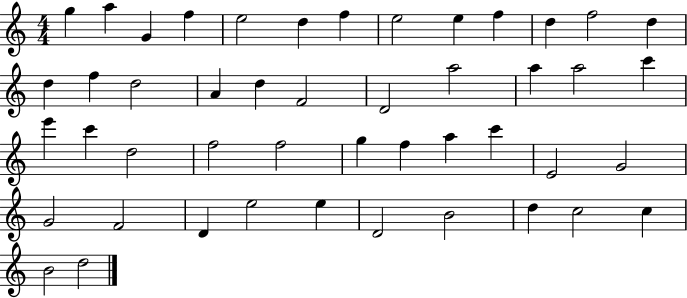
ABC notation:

X:1
T:
M:4/4
L:1/8
K:C
g2 a2 G2 f2 | e4 d2 f2 | e4 e2 f2 | d2 f4 d2 |
d2 f2 d4 | A2 d2 F4 | D4 a4 | a2 a4 c'2 |
e'2 c'2 d4 | f4 f4 | g2 f2 a2 c'2 | E4 G4 |
G4 F4 | D2 e4 e2 | D4 B4 | d2 c4 c2 |
B4 d4 |]